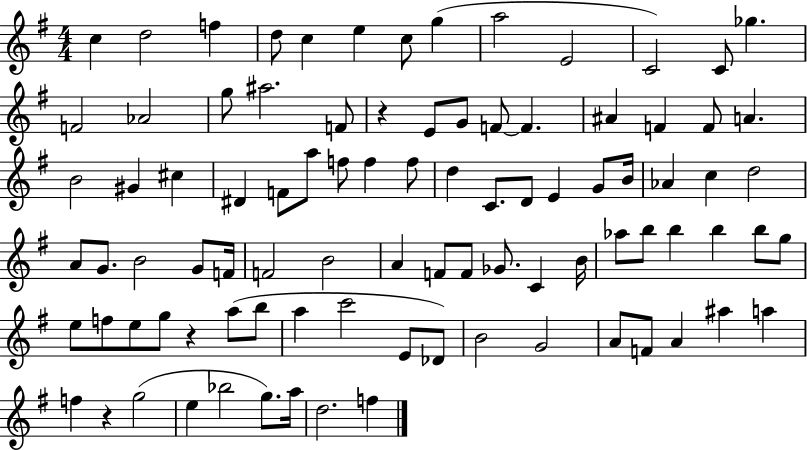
C5/q D5/h F5/q D5/e C5/q E5/q C5/e G5/q A5/h E4/h C4/h C4/e Gb5/q. F4/h Ab4/h G5/e A#5/h. F4/e R/q E4/e G4/e F4/e F4/q. A#4/q F4/q F4/e A4/q. B4/h G#4/q C#5/q D#4/q F4/e A5/e F5/e F5/q F5/e D5/q C4/e. D4/e E4/q G4/e B4/s Ab4/q C5/q D5/h A4/e G4/e. B4/h G4/e F4/s F4/h B4/h A4/q F4/e F4/e Gb4/e. C4/q B4/s Ab5/e B5/e B5/q B5/q B5/e G5/e E5/e F5/e E5/e G5/e R/q A5/e B5/e A5/q C6/h E4/e Db4/e B4/h G4/h A4/e F4/e A4/q A#5/q A5/q F5/q R/q G5/h E5/q Bb5/h G5/e. A5/s D5/h. F5/q